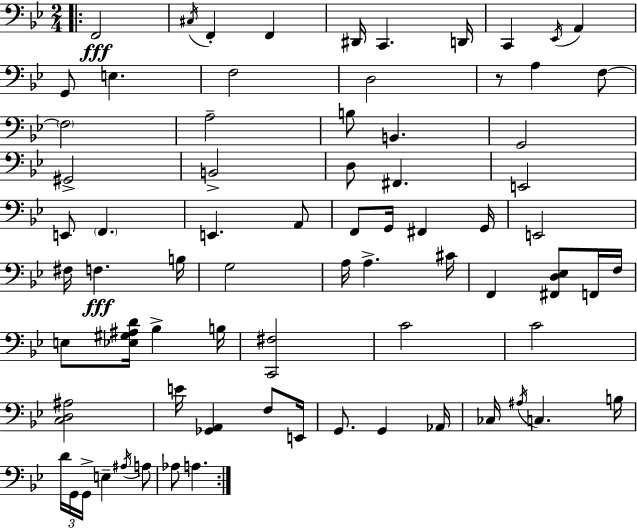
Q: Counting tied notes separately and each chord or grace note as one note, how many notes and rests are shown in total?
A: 74